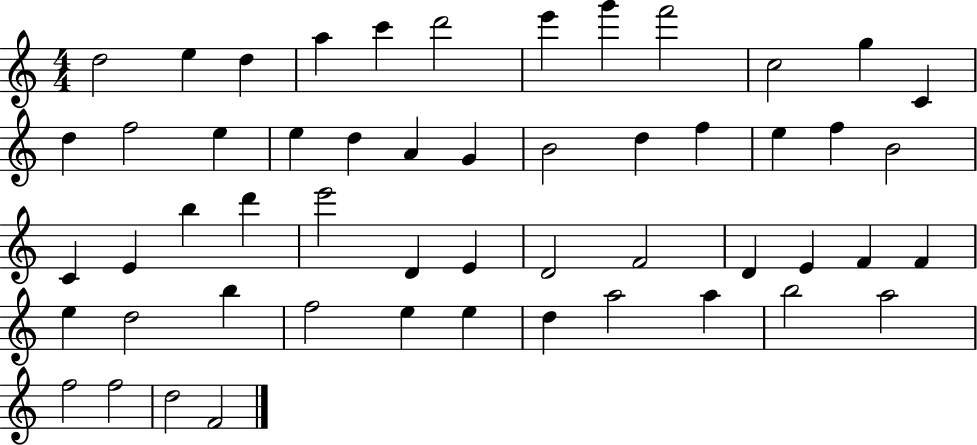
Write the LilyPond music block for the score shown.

{
  \clef treble
  \numericTimeSignature
  \time 4/4
  \key c \major
  d''2 e''4 d''4 | a''4 c'''4 d'''2 | e'''4 g'''4 f'''2 | c''2 g''4 c'4 | \break d''4 f''2 e''4 | e''4 d''4 a'4 g'4 | b'2 d''4 f''4 | e''4 f''4 b'2 | \break c'4 e'4 b''4 d'''4 | e'''2 d'4 e'4 | d'2 f'2 | d'4 e'4 f'4 f'4 | \break e''4 d''2 b''4 | f''2 e''4 e''4 | d''4 a''2 a''4 | b''2 a''2 | \break f''2 f''2 | d''2 f'2 | \bar "|."
}